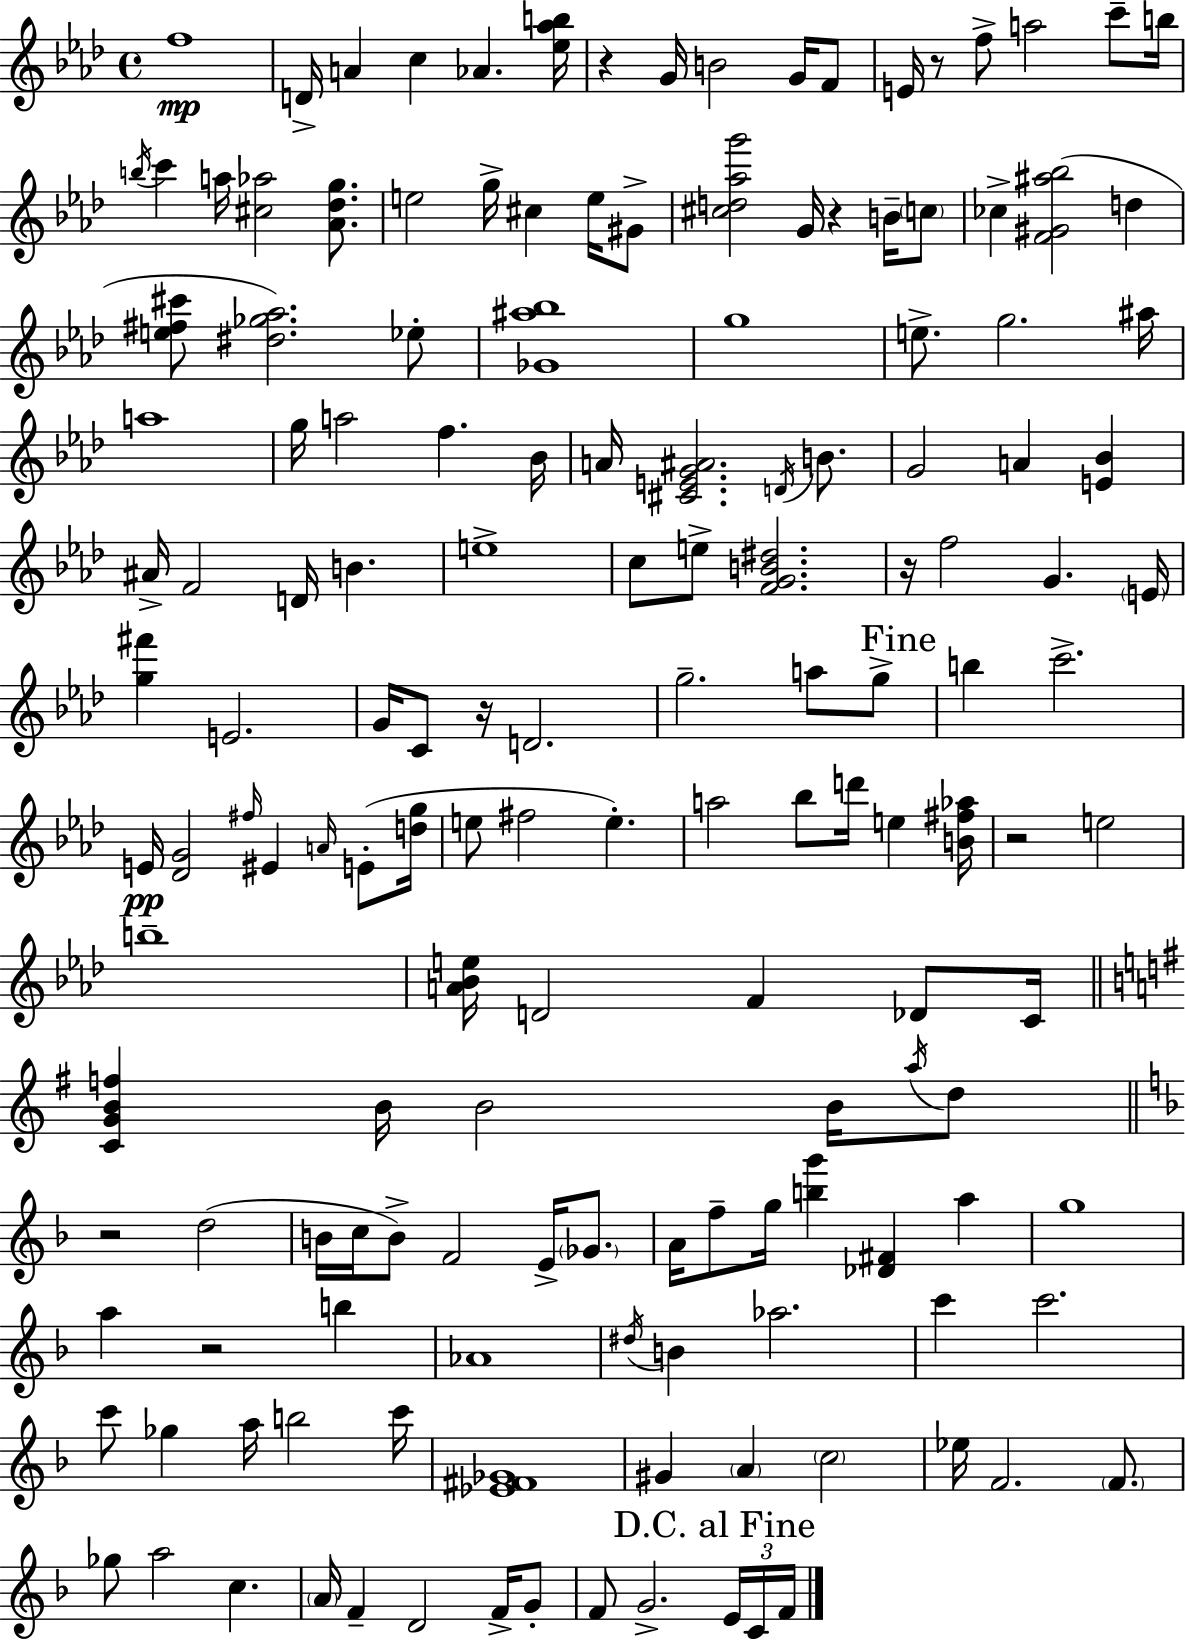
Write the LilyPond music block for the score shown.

{
  \clef treble
  \time 4/4
  \defaultTimeSignature
  \key aes \major
  f''1\mp | d'16-> a'4 c''4 aes'4. <ees'' aes'' b''>16 | r4 g'16 b'2 g'16 f'8 | e'16 r8 f''8-> a''2 c'''8-- b''16 | \break \acciaccatura { b''16 } c'''4 a''16 <cis'' aes''>2 <aes' des'' g''>8. | e''2 g''16-> cis''4 e''16 gis'8-> | <cis'' d'' aes'' g'''>2 g'16 r4 b'16-- \parenthesize c''8 | ces''4-> <f' gis' ais'' bes''>2( d''4 | \break <e'' fis'' cis'''>8 <dis'' ges'' aes''>2.) ees''8-. | <ges' ais'' bes''>1 | g''1 | e''8.-> g''2. ais''16 | \break a''1 | g''16 a''2 f''4. bes'16 | a'16 <cis' e' g' ais'>2. \acciaccatura { d'16 } b'8. | g'2 a'4 <e' bes'>4 | \break ais'16-> f'2 d'16 b'4. | e''1-> | c''8 e''8-> <f' g' b' dis''>2. | r16 f''2 g'4. \parenthesize e'16 | \break <g'' fis'''>4 e'2. | g'16 c'8 r16 d'2. | g''2.-- a''8 g''8-> | \once \override Score.RehearsalMark.break-visibility = #begin-of-line-invisible \once \override Score.RehearsalMark.self-alignment-X = #RIGHT \mark "Fine" b''4 c'''2.-> | \break e'16\pp <des' g'>2 \grace { fis''16 } eis'4 \grace { a'16 } e'8-.( <d'' g''>16 | e''8 fis''2 e''4.-.) | a''2 bes''8 d'''16 e''4 <b' fis'' aes''>16 | r2 e''2 | \break b''1-- | <a' bes' e''>16 d'2 f'4 des'8 c'16 | \bar "||" \break \key g \major <c' g' b' f''>4 b'16 b'2 b'16 \acciaccatura { a''16 } d''8 | \bar "||" \break \key d \minor r2 d''2( | b'16 c''16 b'8->) f'2 e'16-> \parenthesize ges'8. | a'16 f''8-- g''16 <b'' g'''>4 <des' fis'>4 a''4 | g''1 | \break a''4 r2 b''4 | aes'1 | \acciaccatura { dis''16 } b'4 aes''2. | c'''4 c'''2. | \break c'''8 ges''4 a''16 b''2 c'''16 | <ees' fis' ges'>1 | gis'4 \parenthesize a'4 \parenthesize c''2 | ees''16 f'2. \parenthesize f'8. | \break ges''8 a''2 c''4. | \parenthesize a'16 f'4-- d'2 f'16-> g'8-. | f'8 g'2.-> \tuplet 3/2 { e'16 c'16 f'16 } | \once \override Score.RehearsalMark.break-visibility = #begin-of-line-invisible \once \override Score.RehearsalMark.self-alignment-X = #RIGHT \mark "D.C. al Fine" \bar "|."
}